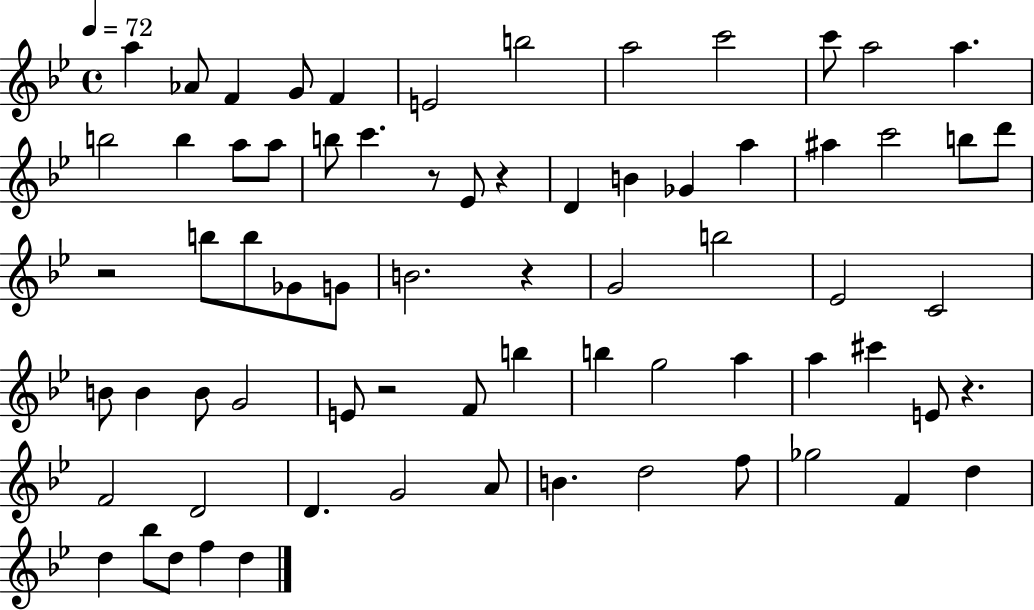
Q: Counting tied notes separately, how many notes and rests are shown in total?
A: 71